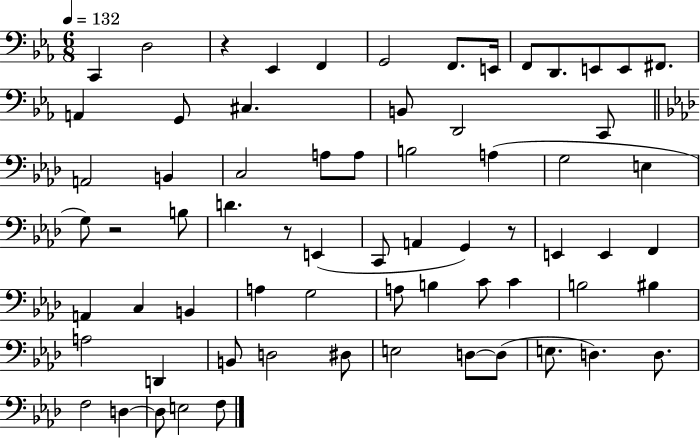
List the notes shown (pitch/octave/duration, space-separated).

C2/q D3/h R/q Eb2/q F2/q G2/h F2/e. E2/s F2/e D2/e. E2/e E2/e F#2/e. A2/q G2/e C#3/q. B2/e D2/h C2/e A2/h B2/q C3/h A3/e A3/e B3/h A3/q G3/h E3/q G3/e R/h B3/e D4/q. R/e E2/q C2/e A2/q G2/q R/e E2/q E2/q F2/q A2/q C3/q B2/q A3/q G3/h A3/e B3/q C4/e C4/q B3/h B#3/q A3/h D2/q B2/e D3/h D#3/e E3/h D3/e D3/e E3/e. D3/q. D3/e. F3/h D3/q D3/e E3/h F3/e